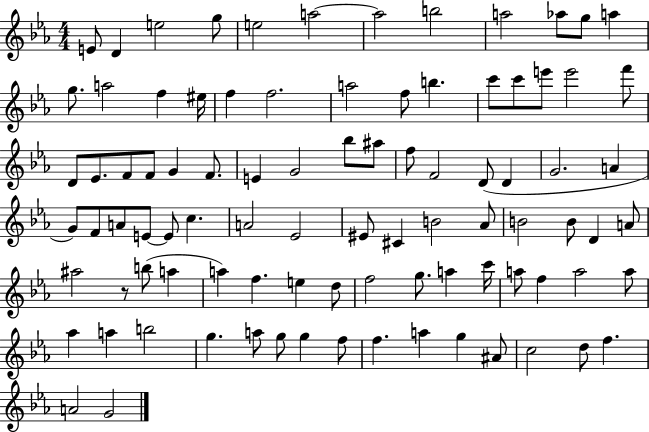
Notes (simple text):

E4/e D4/q E5/h G5/e E5/h A5/h A5/h B5/h A5/h Ab5/e G5/e A5/q G5/e. A5/h F5/q E#5/s F5/q F5/h. A5/h F5/e B5/q. C6/e C6/e E6/e E6/h F6/e D4/e Eb4/e. F4/e F4/e G4/q F4/e. E4/q G4/h Bb5/e A#5/e F5/e F4/h D4/e D4/q G4/h. A4/q G4/e F4/e A4/e E4/e E4/e C5/q. A4/h Eb4/h E#4/e C#4/q B4/h Ab4/e B4/h B4/e D4/q A4/e A#5/h R/e B5/e A5/q A5/q F5/q. E5/q D5/e F5/h G5/e. A5/q C6/s A5/e F5/q A5/h A5/e Ab5/q A5/q B5/h G5/q. A5/e G5/e G5/q F5/e F5/q. A5/q G5/q A#4/e C5/h D5/e F5/q. A4/h G4/h